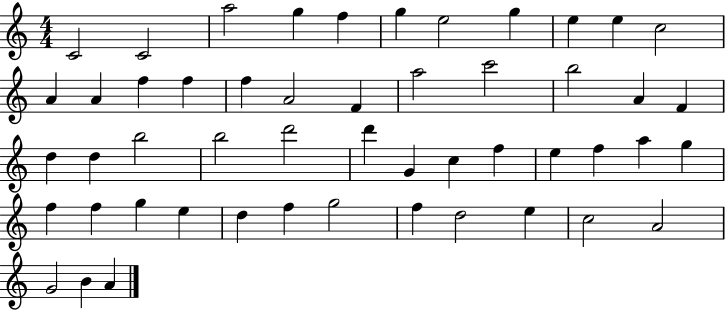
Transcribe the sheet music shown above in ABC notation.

X:1
T:
M:4/4
L:1/8
K:C
C4 C4 | a4 g2 f2 | g2 e4 g2 | e2 e2 c4 |
A2 A2 f2 f2 | f2 A4 F2 | a4 c'4 | b4 A2 F2 |
d2 d2 b4 | b4 d'4 | d'2 G2 c2 f2 | e2 f2 a2 g2 |
f2 f2 g2 e2 | d2 f2 g4 | f2 d4 e2 | c4 A4 |
G4 B2 A2 |]